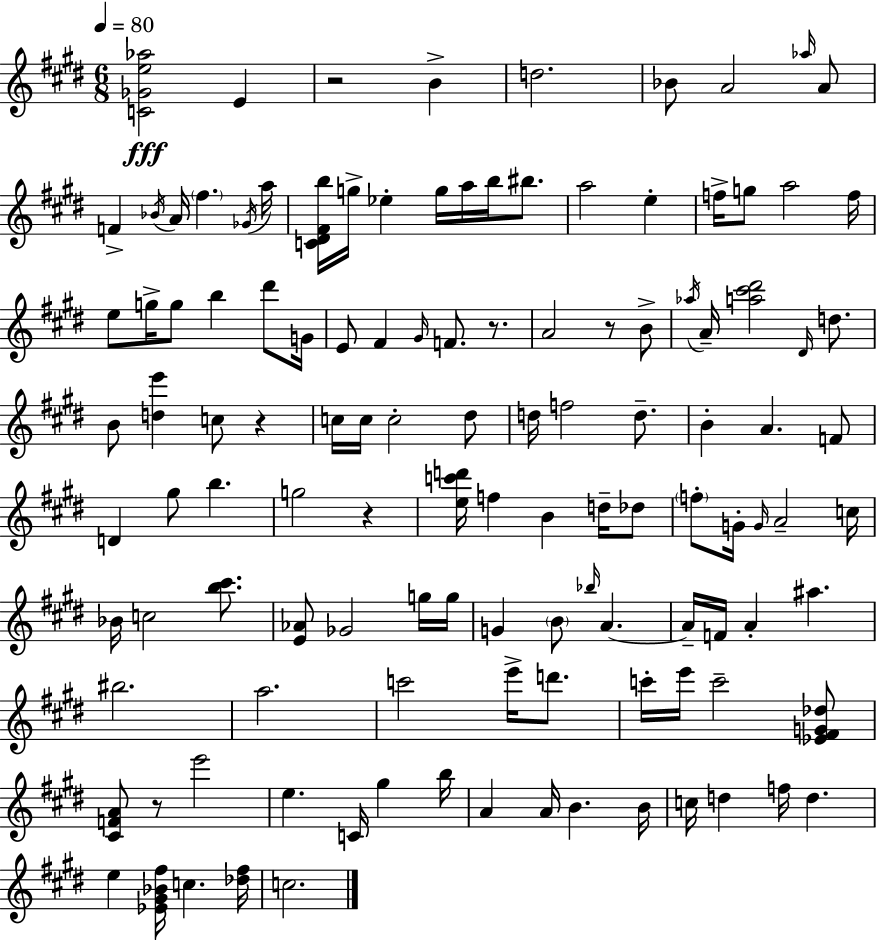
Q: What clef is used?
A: treble